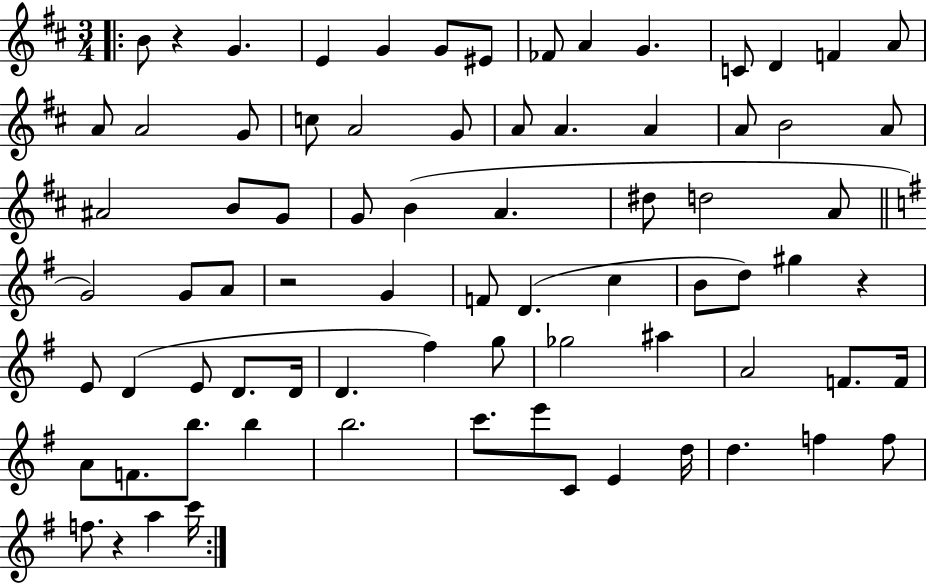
X:1
T:
M:3/4
L:1/8
K:D
|: B z2 G3 | E2 G2 G ^E | _F A2 G3 | =C D2 =F2 A |
A A4 G | =c A4 G | A A3 A2 | A B4 A |
^A4 B G | G (B2 A3 | ^d =d4 A ||
K:Em
G4) G A | z4 G2 | =F (D3 c2 | B d) ^g2 z2 |
E (D2 E D3/2 D/2 | D3 f2) g | _g4 ^a2 | A4 =F3/2 =F/2 |
A =F3/2 b3/2 b2 | b6 | c'3/2 e' C E2 d/2 | d3 =f2 =f |
=f3/2 z2 a2 c'/2 :|